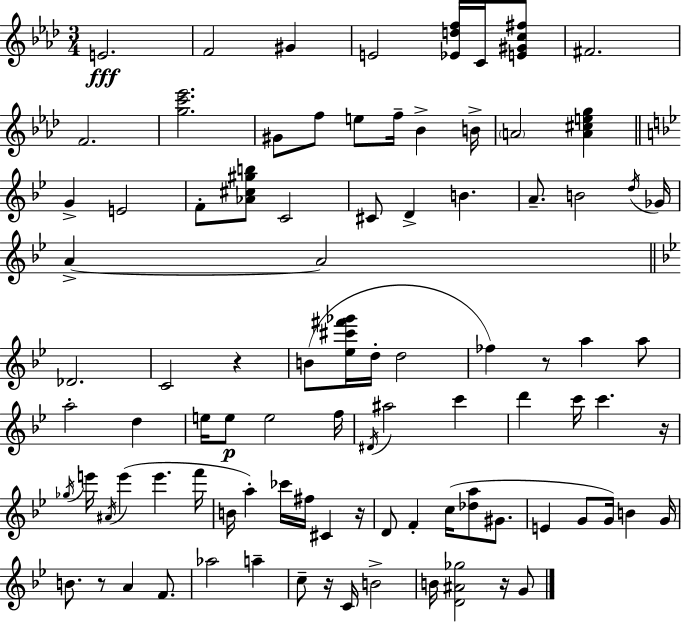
{
  \clef treble
  \numericTimeSignature
  \time 3/4
  \key aes \major
  e'2.\fff | f'2 gis'4 | e'2 <ees' d'' f''>16 c'16 <e' gis' c'' fis''>8 | fis'2. | \break f'2. | <g'' c''' ees'''>2. | gis'8 f''8 e''8 f''16-- bes'4-> b'16-> | \parenthesize a'2 <a' cis'' e'' g''>4 | \break \bar "||" \break \key bes \major g'4-> e'2 | f'8-. <aes' cis'' gis'' b''>8 c'2 | cis'8 d'4-> b'4. | a'8.-- b'2 \acciaccatura { d''16 } ges'16 | \break a'4->~ a'2 | \bar "||" \break \key g \minor des'2. | c'2 r4 | b'8( <ees'' cis''' fis''' ges'''>16 d''16-. d''2 | fes''4) r8 a''4 a''8 | \break a''2-. d''4 | e''16 e''8\p e''2 f''16 | \acciaccatura { dis'16 } ais''2 c'''4 | d'''4 c'''16 c'''4. r16 | \break \acciaccatura { ges''16 } e'''16 \acciaccatura { ais'16 } e'''4( e'''4. f'''16 | b'16 a''4-.) ces'''16 fis''16 cis'4 r16 | d'8 f'4-. c''16( <des'' a''>8 gis'8. | e'4 g'8 g'16) b'4 g'16 | \break b'8. r8 a'4 f'8. | aes''2 a''4-- | c''8-- r16 c'16 b'2-> | b'16 <d' ais' ges''>2 r16 g'8 | \break \bar "|."
}